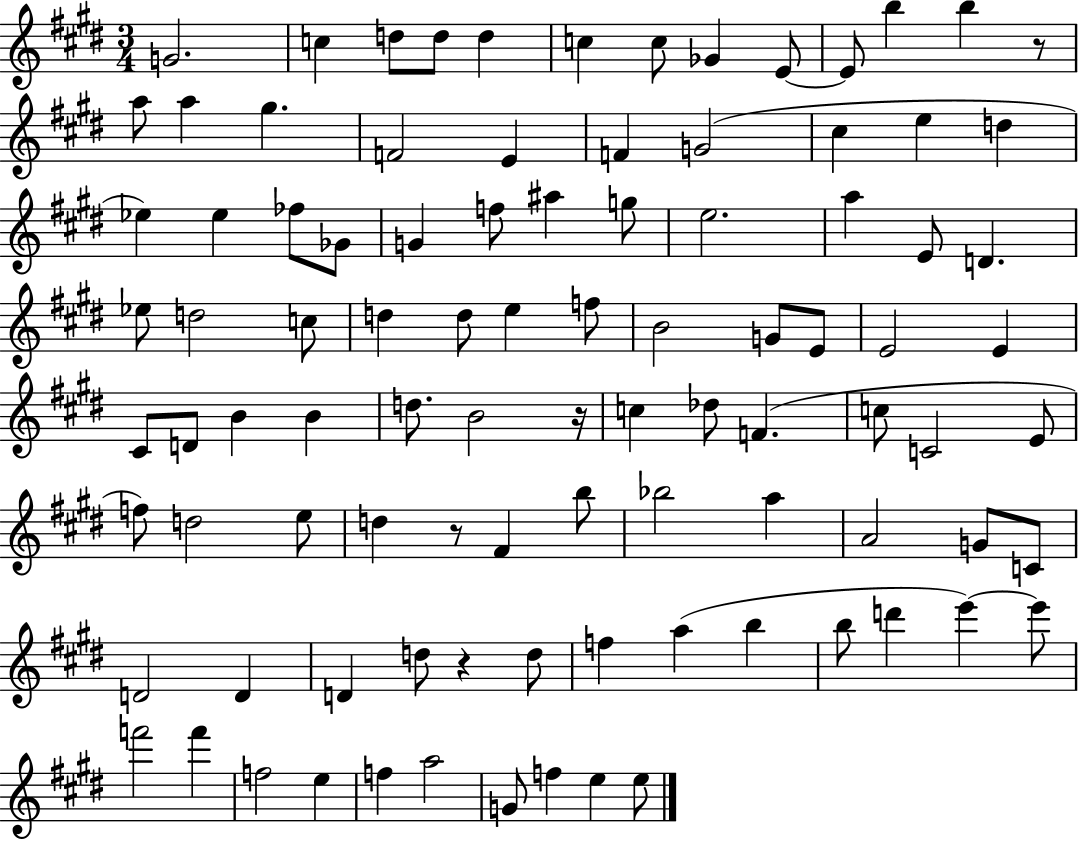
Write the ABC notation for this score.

X:1
T:
M:3/4
L:1/8
K:E
=G6 | =c2 =d =d =d2 | =c2 =c _G2 E- | E b2 b2 z |
a a2 g3 | =F4 E2 | =F2 (=G4 | c2 e2 =d2 |
_e2) _e2 _f _G | =G2 =f ^a2 =g | e6 | a2 E =D3 |
_e =d4 =c | =d2 =d e2 =f | B4 =G E | E4 E2 |
C =D B2 B2 | =d3/2 B4 z/2 | =c2 _d (=F3 | =c =C4 E |
=f) =d4 e | =d2 z F2 b | _b4 a2 | A4 =G =C |
=D4 =D2 | =D2 =d z2 =d | =f2 (a2 b2 | b =d'2 e'2-) e' |
=f'4 =f'2 | =f4 e2 | =f2 a4 | =G =f2 e2 e |]